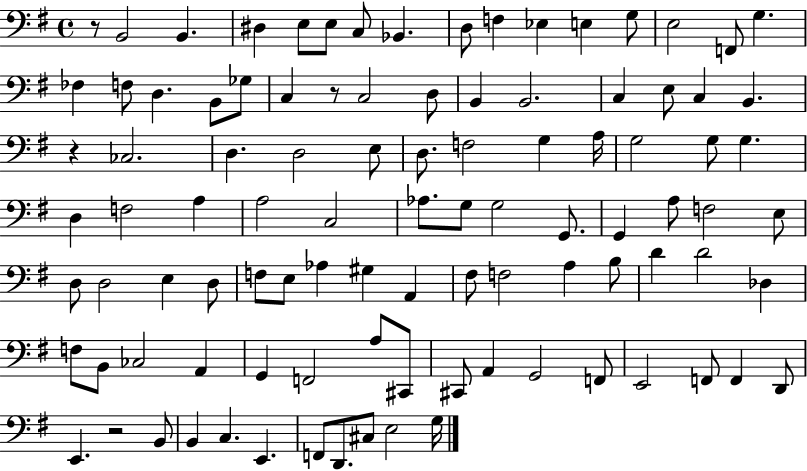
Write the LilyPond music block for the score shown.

{
  \clef bass
  \time 4/4
  \defaultTimeSignature
  \key g \major
  r8 b,2 b,4. | dis4 e8 e8 c8 bes,4. | d8 f4 ees4 e4 g8 | e2 f,8 g4. | \break fes4 f8 d4. b,8 ges8 | c4 r8 c2 d8 | b,4 b,2. | c4 e8 c4 b,4. | \break r4 ces2. | d4. d2 e8 | d8. f2 g4 a16 | g2 g8 g4. | \break d4 f2 a4 | a2 c2 | aes8. g8 g2 g,8. | g,4 a8 f2 e8 | \break d8 d2 e4 d8 | f8 e8 aes4 gis4 a,4 | fis8 f2 a4 b8 | d'4 d'2 des4 | \break f8 b,8 ces2 a,4 | g,4 f,2 a8 cis,8 | cis,8 a,4 g,2 f,8 | e,2 f,8 f,4 d,8 | \break e,4. r2 b,8 | b,4 c4. e,4. | f,8 d,8. cis8 e2 g16 | \bar "|."
}